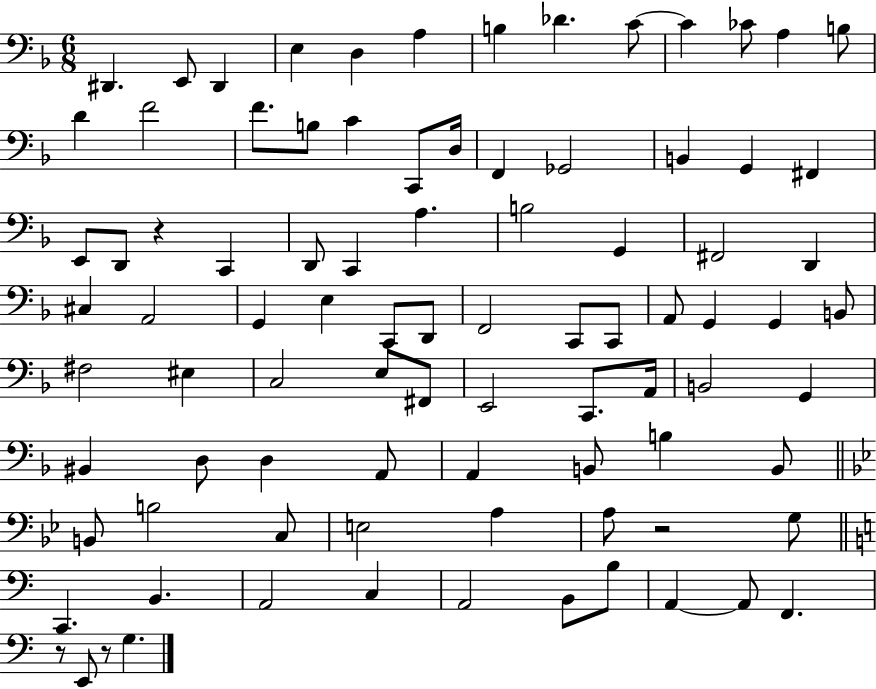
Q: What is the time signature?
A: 6/8